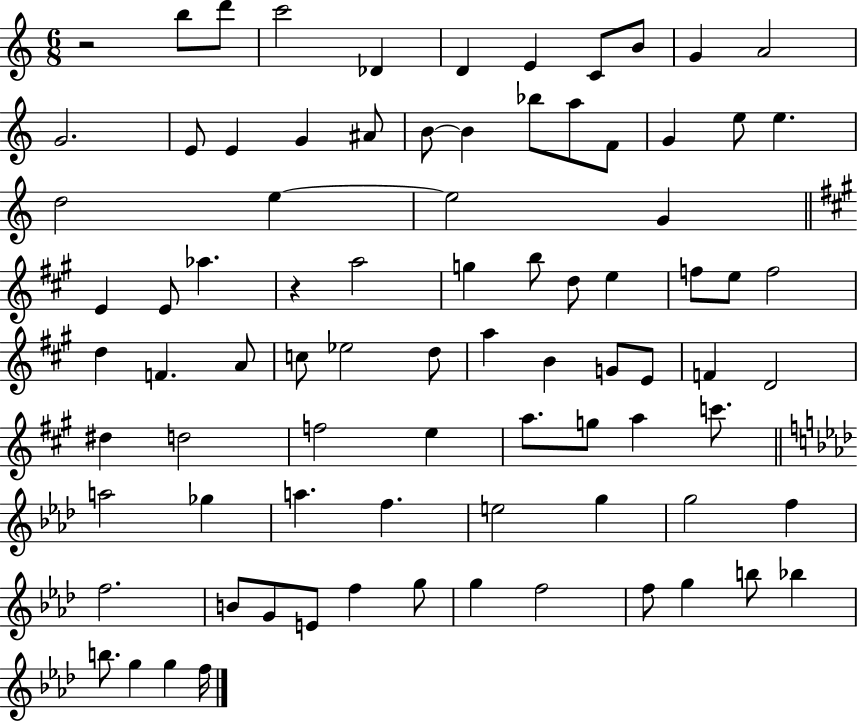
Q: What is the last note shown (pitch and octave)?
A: F5